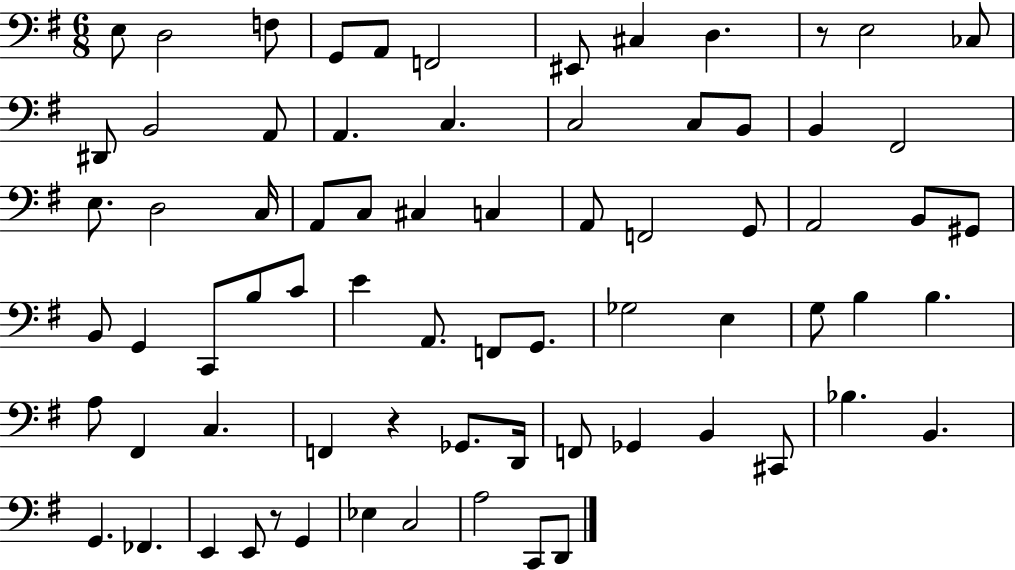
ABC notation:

X:1
T:
M:6/8
L:1/8
K:G clef=bass
E, D,4 =F, | G,, A,, =F,,4 | ^E,, ^C,2 D,3 | z E,4 _C, |
^D,, B,,4 A,, | A,,3 C,3 | C,4 C, B,, | B,,2 F,,4 |
E,3/2 D,4 C,/2 | A,, C, ^C,2 =C,2 | A,, =F,,4 G,, | A,,4 B,, ^G,, |
B,, G,,2 C,, B, C | E2 A,,3/2 =F,, G,,3/2 | _G,4 E,2 | G, B,2 B,3 |
A, F,,2 C,3 | =F,,2 z2 _G,,3/2 D,,/2 | =F,, _G,,2 B,,2 ^C,, | _B,3 =B,,3 |
G,,3 _F,,3 | E,,2 E,, z G,,2 | _E,2 C,4 | A,4 C,, D,, |]